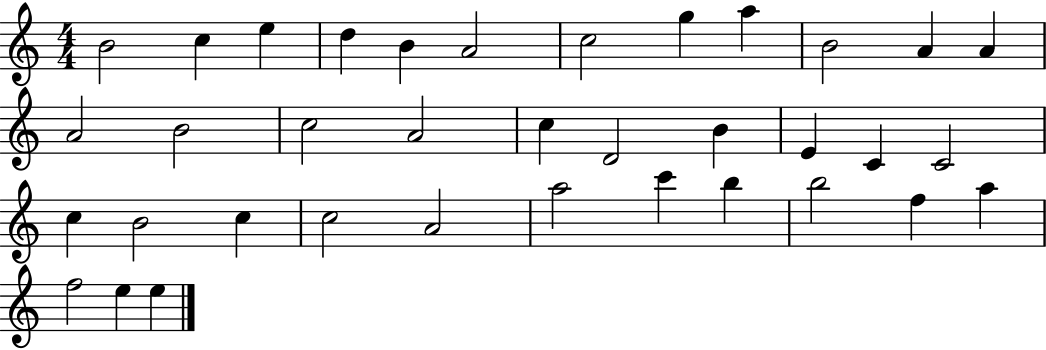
{
  \clef treble
  \numericTimeSignature
  \time 4/4
  \key c \major
  b'2 c''4 e''4 | d''4 b'4 a'2 | c''2 g''4 a''4 | b'2 a'4 a'4 | \break a'2 b'2 | c''2 a'2 | c''4 d'2 b'4 | e'4 c'4 c'2 | \break c''4 b'2 c''4 | c''2 a'2 | a''2 c'''4 b''4 | b''2 f''4 a''4 | \break f''2 e''4 e''4 | \bar "|."
}